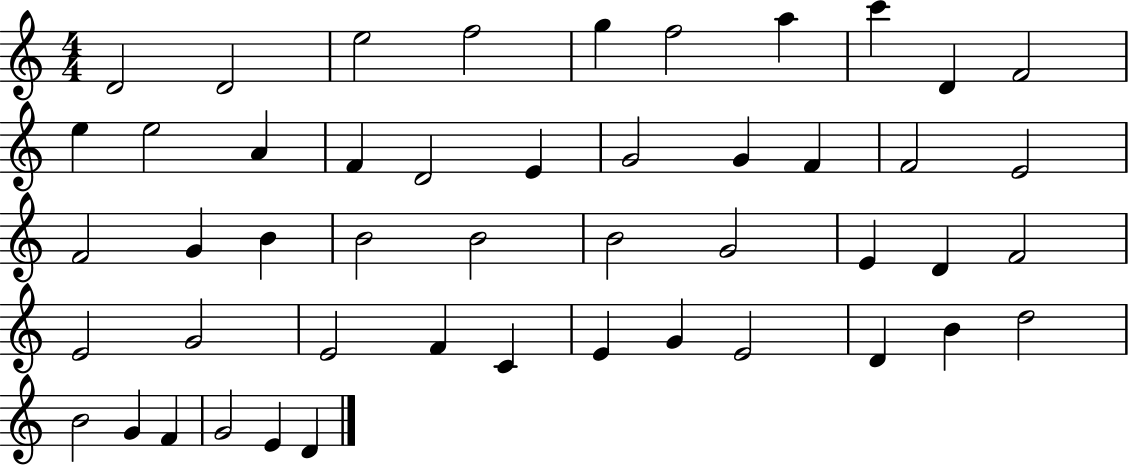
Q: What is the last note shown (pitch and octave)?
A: D4